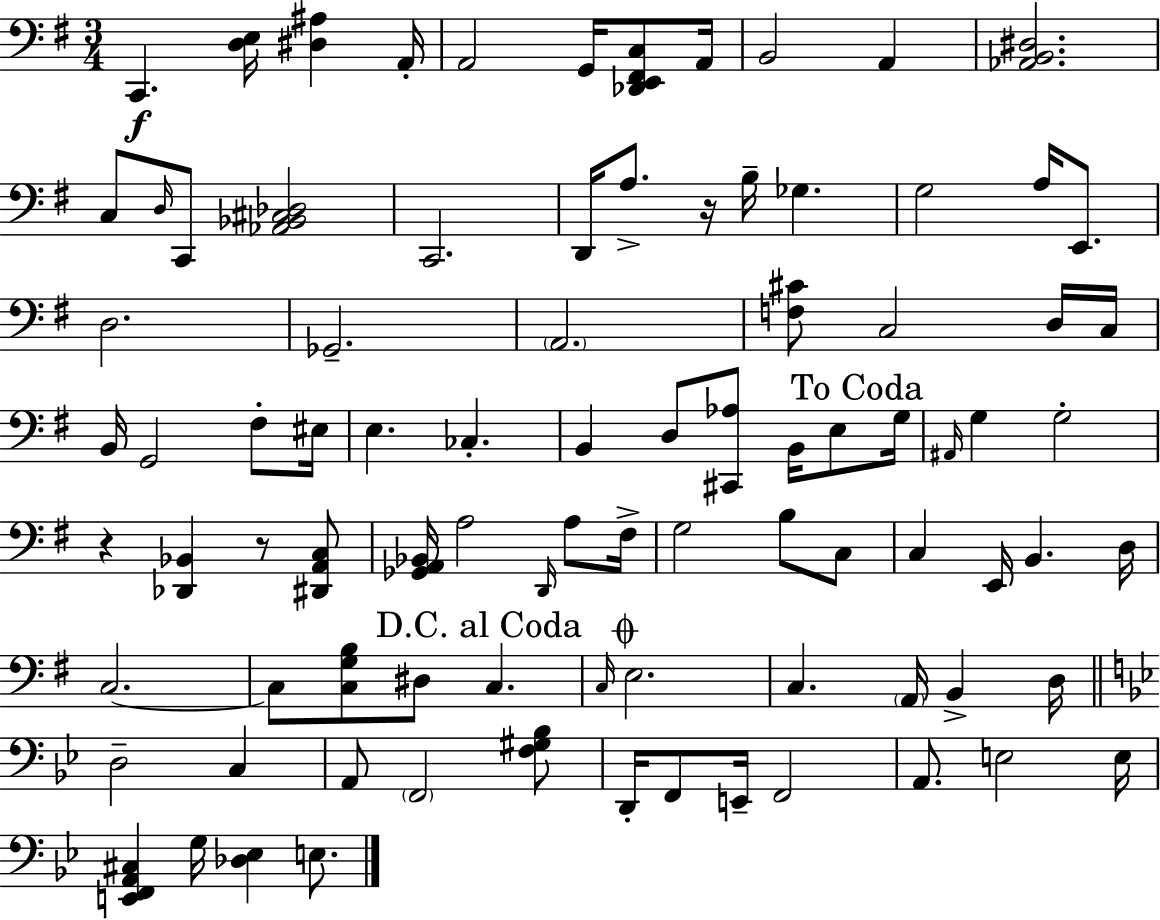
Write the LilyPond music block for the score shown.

{
  \clef bass
  \numericTimeSignature
  \time 3/4
  \key e \minor
  c,4.\f <d e>16 <dis ais>4 a,16-. | a,2 g,16 <des, e, fis, c>8 a,16 | b,2 a,4 | <aes, b, dis>2. | \break c8 \grace { d16 } c,8 <aes, bes, cis des>2 | c,2. | d,16 a8.-> r16 b16-- ges4. | g2 a16 e,8. | \break d2. | ges,2.-- | \parenthesize a,2. | <f cis'>8 c2 d16 c16 | \break b,16 g,2 fis8-. eis16 | e4. ces4.-. | b,4 d8 <cis, aes>8 b,16 e8 g16 | \once \override Score.RehearsalMark.break-visibility = #begin-of-line-invisible \once \override Score.RehearsalMark.self-alignment-X = #RIGHT \mark "To Coda" \grace { ais,16 } g4 g2-. | \break r4 <des, bes,>4 r8 <dis, a, c>8 | <ges, a, bes,>16 a2 \grace { d,16 } a8 fis16-> | g2 b8 c8 | c4 e,16 b,4. d16 | \break c2.~ | c8 <c g b>8 dis8 c4. | \once \override Score.RehearsalMark.break-visibility = #begin-of-line-invisible \once \override Score.RehearsalMark.self-alignment-X = #RIGHT \mark "D.C. al Coda" \grace { c16 } <>^\markup { \musicglyph "scripts.coda" } e2. | c4. \parenthesize a,16 b,4-> d16 | \break \bar "||" \break \key bes \major d2-- c4 | a,8 \parenthesize f,2 <f gis bes>8 | d,16-. f,8 e,16-- f,2 | a,8. e2 e16 | \break <e, f, a, cis>4 g16 <des ees>4 e8. | \bar "|."
}